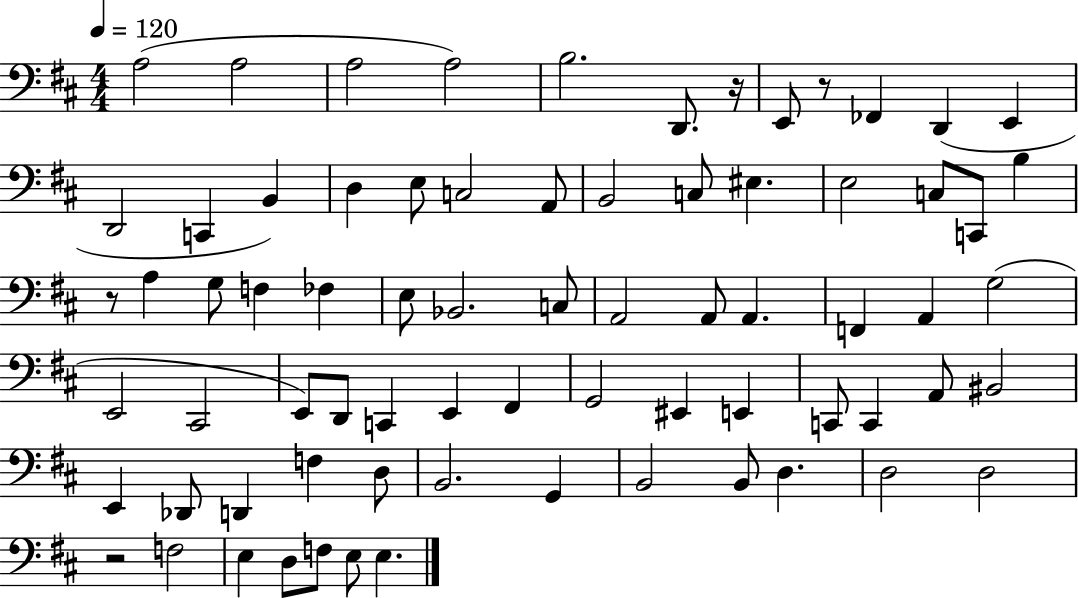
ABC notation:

X:1
T:
M:4/4
L:1/8
Q:1/4=120
K:D clef=bass
(A,4 A,4 | A,4 A,4) | B,6 D,,3/2 z/2 | E,, z _F,,2 (D,,2 E,,2 |
D,,4 =C,,2 B,,2) | D,2 E, =C,4 A,, | B,,4 =C, ^E,3 | E,4 =C, =C,, B,2 |
z A,2 G, =F,2 _F,2 | E, _B,,6 =C, | A,,4 A,, A,,3 | =F,,2 A,,2 (G,4 |
E,,4 C,,4 | E,,) D,, =C,,2 E,,2 F,,2 | G,,4 ^E,,2 =E,,2 | =C,, =C,,2 A,, ^B,,4 |
E,,2 _D,, =D,,2 =F,2 =D, | B,,6 G,,2 | B,,4 B,, D,3 | D,4 D,4 |
z4 =F,4 | E,2 D, =F, E, E,3 |]